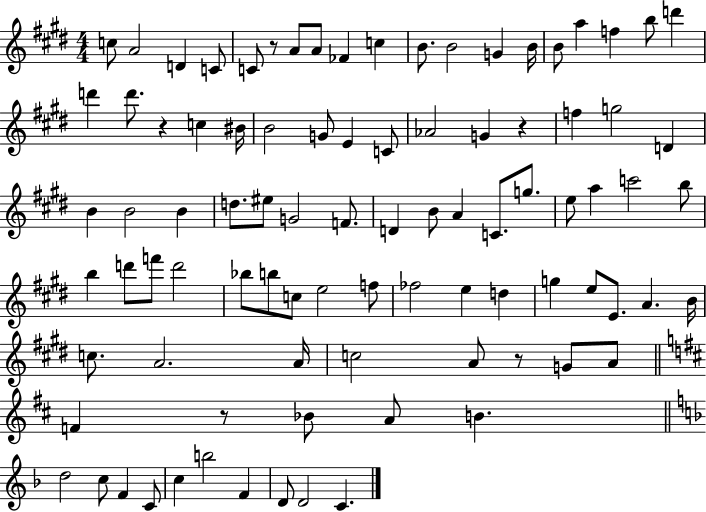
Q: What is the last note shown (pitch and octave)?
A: C4